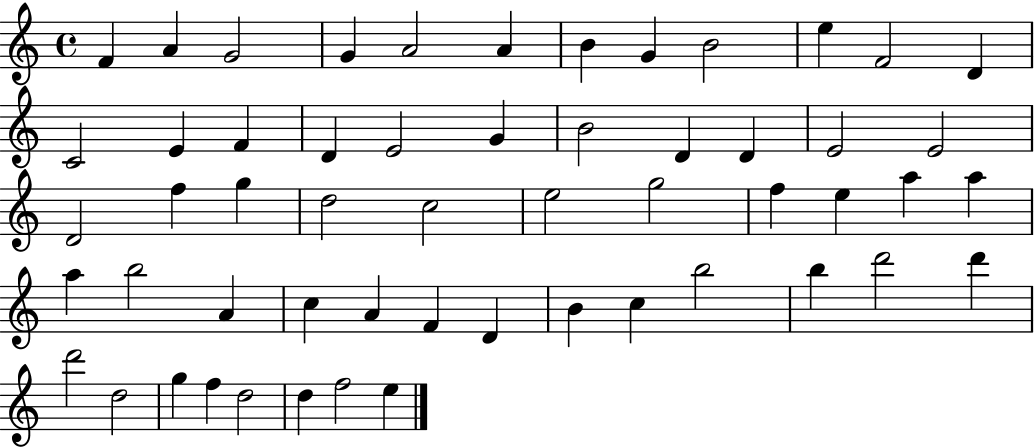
F4/q A4/q G4/h G4/q A4/h A4/q B4/q G4/q B4/h E5/q F4/h D4/q C4/h E4/q F4/q D4/q E4/h G4/q B4/h D4/q D4/q E4/h E4/h D4/h F5/q G5/q D5/h C5/h E5/h G5/h F5/q E5/q A5/q A5/q A5/q B5/h A4/q C5/q A4/q F4/q D4/q B4/q C5/q B5/h B5/q D6/h D6/q D6/h D5/h G5/q F5/q D5/h D5/q F5/h E5/q